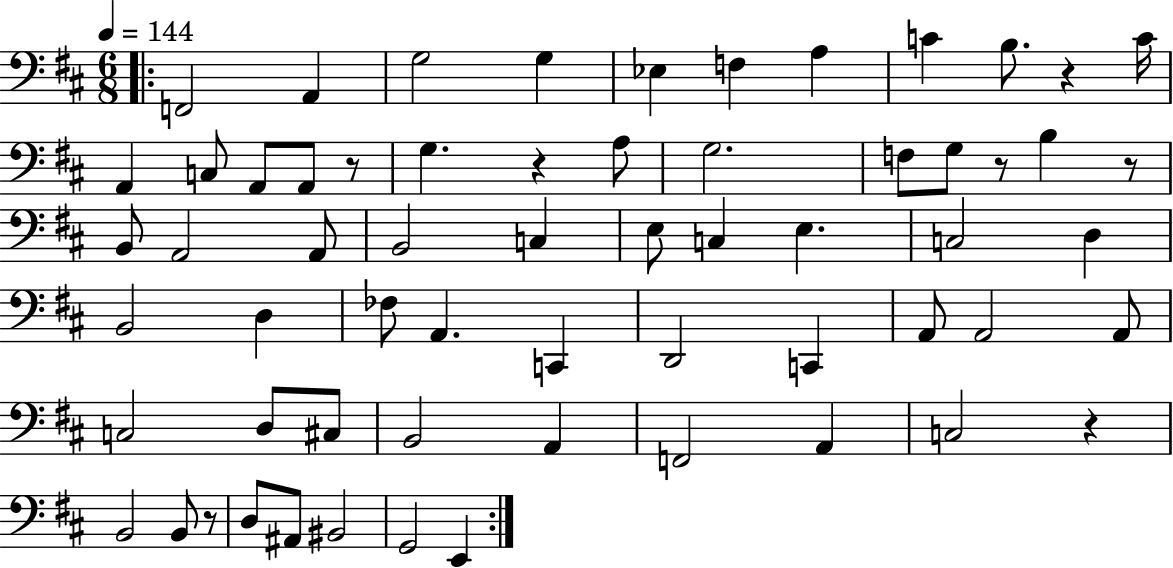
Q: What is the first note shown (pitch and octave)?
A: F2